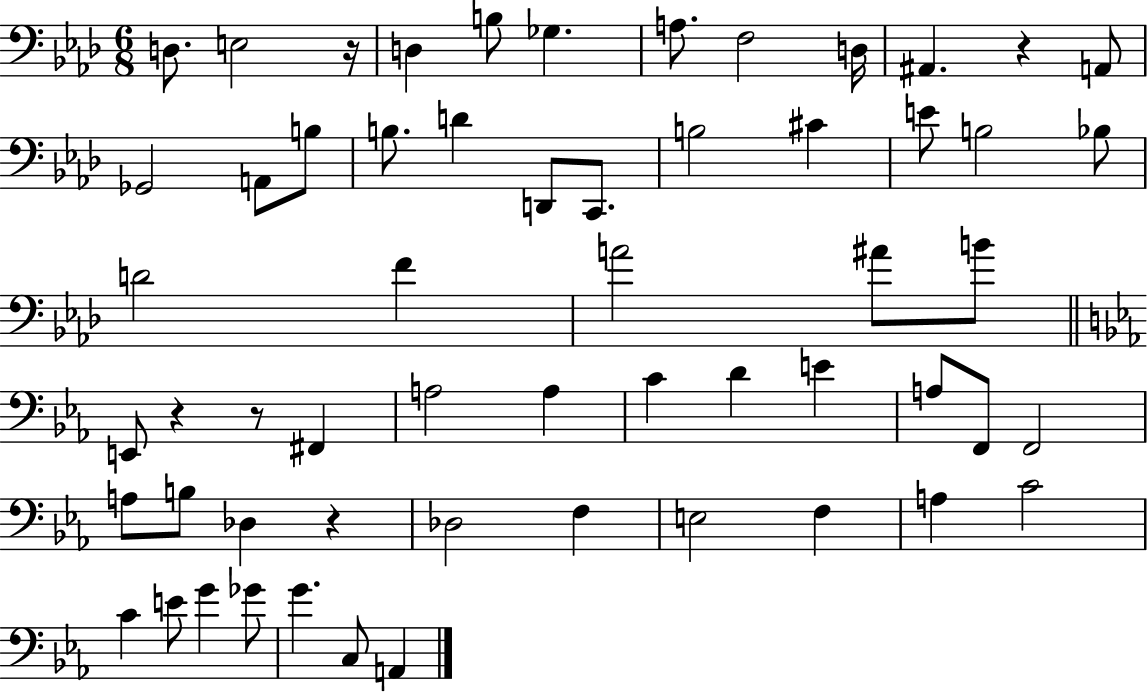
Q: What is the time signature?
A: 6/8